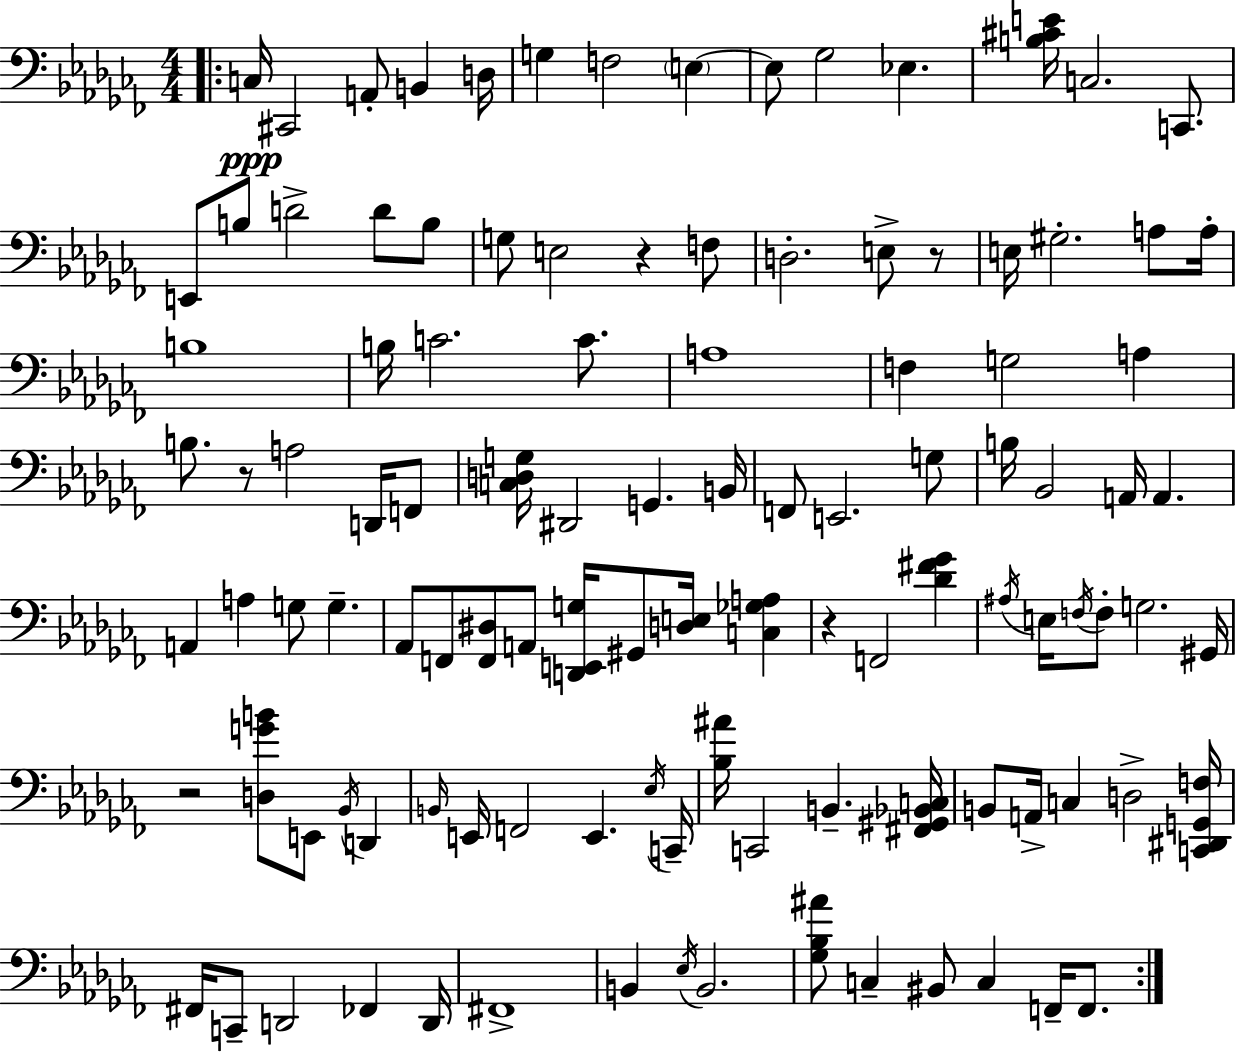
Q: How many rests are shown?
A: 5